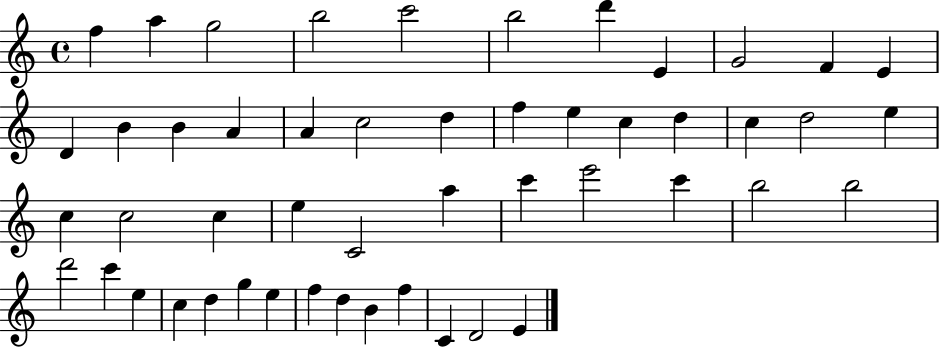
X:1
T:
M:C
L:1/8
K:C
f2 a2 g4 | b4 c'4 | b4 d'2 E2 | G4 F2 E2 |
D2 B2 B2 A2 | A2 c4 d2 | f2 e2 c2 d2 | c2 d4 e2 |
c2 c4 c2 | e2 C4 a2 | c'2 e'4 c'2 | b4 b4 |
d'4 c'2 e2 | c2 d2 g2 e2 | f2 d2 B2 f2 | C2 D4 E2 |]